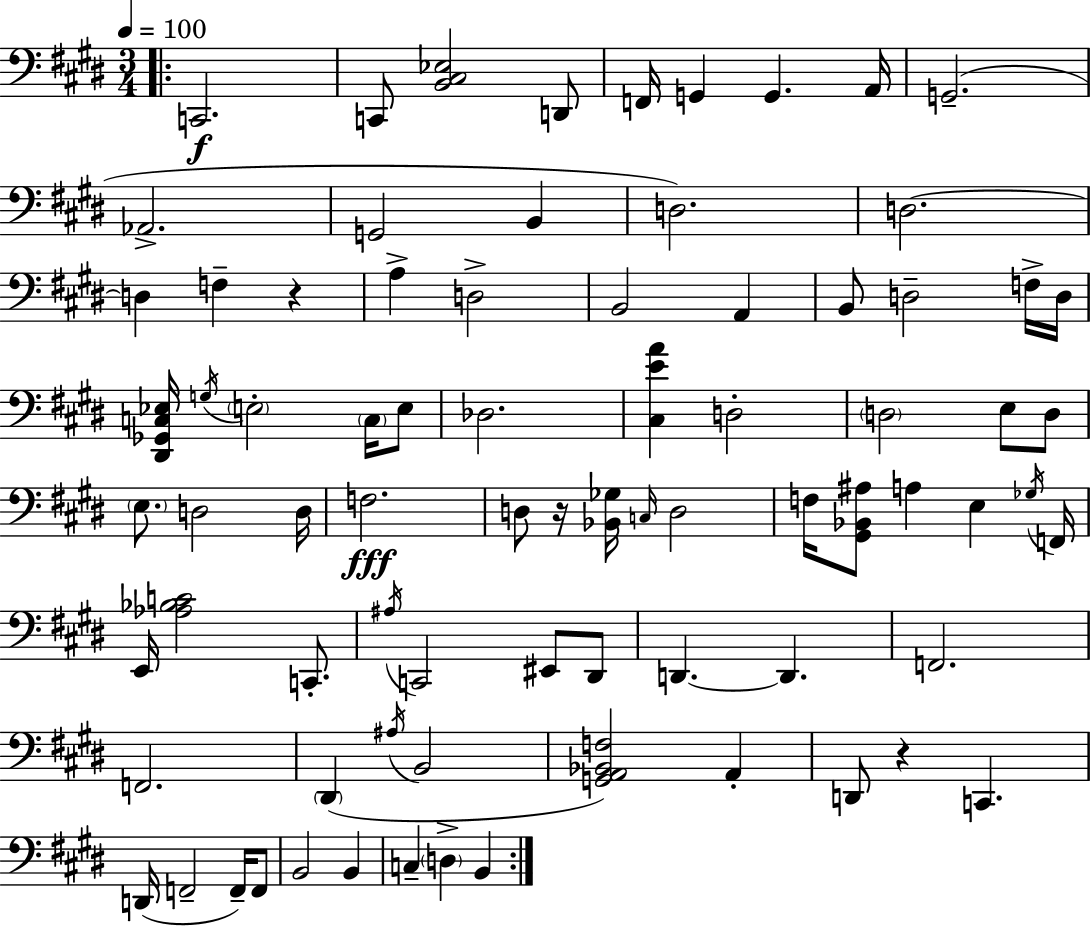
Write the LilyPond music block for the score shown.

{
  \clef bass
  \numericTimeSignature
  \time 3/4
  \key e \major
  \tempo 4 = 100
  \repeat volta 2 { \bar ".|:" c,2.\f | c,8 <b, cis ees>2 d,8 | f,16 g,4 g,4. a,16 | g,2.--( | \break aes,2.-> | g,2 b,4 | d2.) | d2.~ | \break d4 f4-- r4 | a4-> d2-> | b,2 a,4 | b,8 d2-- f16-> d16 | \break <dis, ges, c ees>16 \acciaccatura { g16 } \parenthesize e2-. \parenthesize c16 e8 | des2. | <cis e' a'>4 d2-. | \parenthesize d2 e8 d8 | \break \parenthesize e8. d2 d16 | f2.\fff | d8 r16 <bes, ges>16 \grace { c16 } d2 | f16 <gis, bes, ais>8 a4 e4 \acciaccatura { ges16 } f,16 | \break e,16 <aes bes c'>2 c,8.-. | \acciaccatura { ais16 } c,2 eis,8 dis,8 | d,4.~ d,4. | f,2. | \break f,2. | \parenthesize dis,4( \acciaccatura { ais16 } b,2 | <g, a, bes, f>2) a,4-. | d,8 r4 c,4. | \break d,16( f,2-- f,16--) f,8 | b,2 b,4 | c4-- \parenthesize d4-> b,4 | }
}